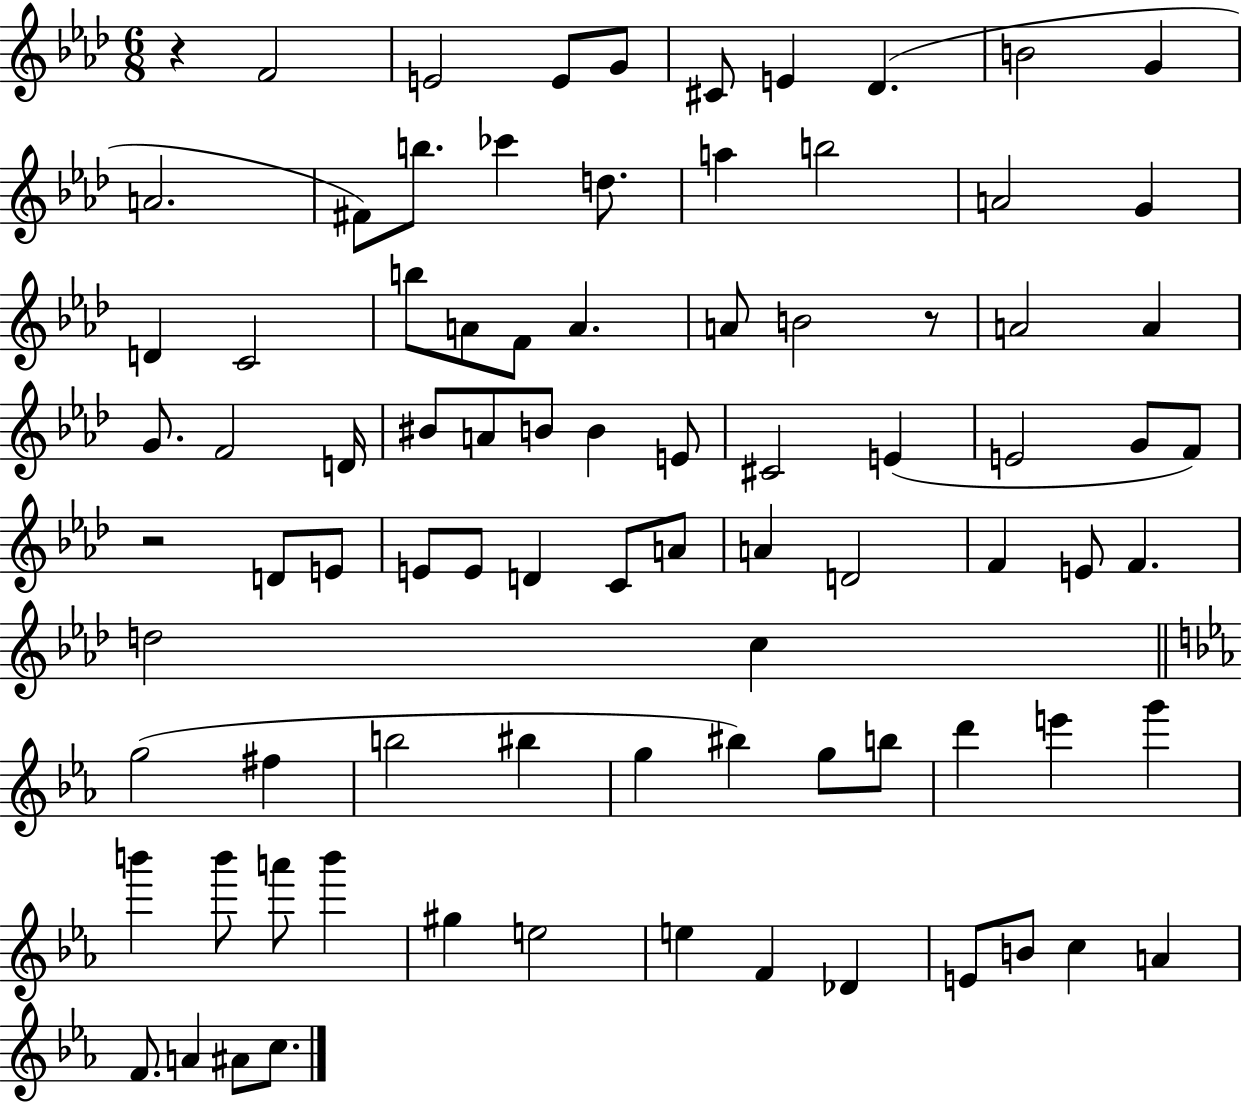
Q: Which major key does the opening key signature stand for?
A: Ab major